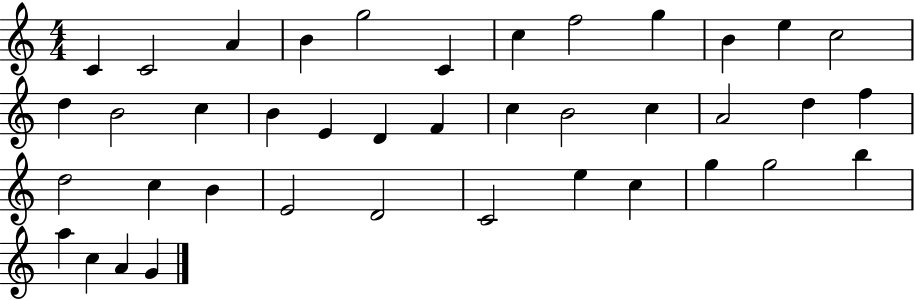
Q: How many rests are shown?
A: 0